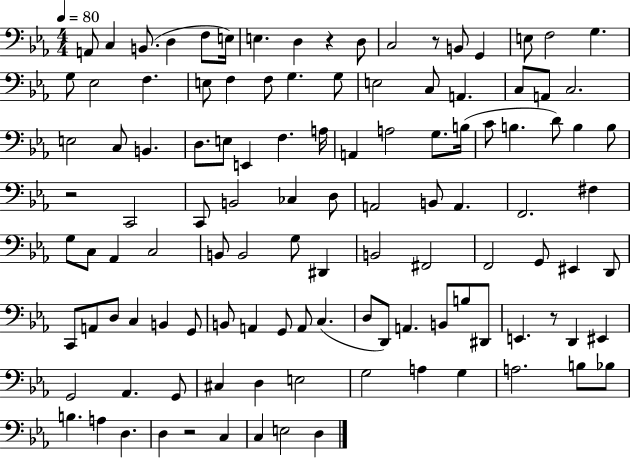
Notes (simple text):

A2/e C3/q B2/e. D3/q F3/e E3/s E3/q. D3/q R/q D3/e C3/h R/e B2/e G2/q E3/e F3/h G3/q. G3/e Eb3/h F3/q. E3/e F3/q F3/e G3/q. G3/e E3/h C3/e A2/q. C3/e A2/e C3/h. E3/h C3/e B2/q. D3/e. E3/e E2/q F3/q. A3/s A2/q A3/h G3/e. B3/s C4/e B3/q. D4/e B3/q B3/e R/h C2/h C2/e B2/h Cb3/q D3/e A2/h B2/e A2/q. F2/h. F#3/q G3/e C3/e Ab2/q C3/h B2/e B2/h G3/e D#2/q B2/h F#2/h F2/h G2/e E#2/q D2/e C2/e A2/e D3/e C3/q B2/q G2/e B2/e A2/q G2/e A2/e C3/q. D3/e D2/e A2/q. B2/e B3/e D#2/e E2/q. R/e D2/q E#2/q G2/h Ab2/q. G2/e C#3/q D3/q E3/h G3/h A3/q G3/q A3/h. B3/e Bb3/e B3/q. A3/q D3/q. D3/q R/h C3/q C3/q E3/h D3/q